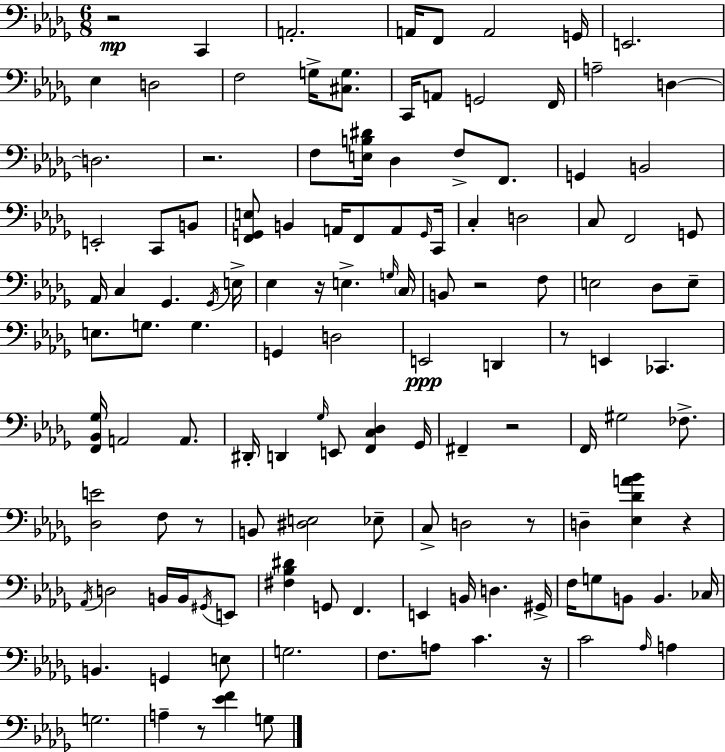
{
  \clef bass
  \numericTimeSignature
  \time 6/8
  \key bes \minor
  r2\mp c,4 | a,2.-. | a,16 f,8 a,2 g,16 | e,2. | \break ees4 d2 | f2 g16-> <cis g>8. | c,16 a,8 g,2 f,16 | a2-- d4~ | \break d2. | r2. | f8 <e b dis'>16 des4 f8-> f,8. | g,4 b,2 | \break e,2-. c,8 b,8 | <f, g, e>8 b,4 a,16 f,8 a,8 \grace { g,16 } c,16 | c4-. d2 | c8 f,2 g,8 | \break aes,16 c4 ges,4. \acciaccatura { ges,16 } e16-> | ees4 r16 e4.-> \grace { g16 } \parenthesize c16 | b,8 r2 f8 | e2 des8 e8-- | \break e8. g8. g4. | g,4 d2 | e,2\ppp d,4 | r8 e,4 ces,4. | \break <f, bes, ges>16 a,2 a,8. | dis,16-. d,4 \grace { ges16 } e,8 <f, c des>4 ges,16 | fis,4-- r2 | f,16 gis2 fes8.-> | \break <des e'>2 f8 r8 | b,8 <dis e>2 ees8-- | c8-> d2 r8 | d4-- <ees des' a' bes'>4 r4 | \break \acciaccatura { aes,16 } d2 b,16 b,16 \acciaccatura { gis,16 } e,8 | <fis bes dis'>4 g,8 f,4. | e,4 b,16 d4. gis,16-> | f16 g8 b,8 b,4. ces16 | \break b,4. g,4 e8 | g2. | f8. a8 c'4. r16 | c'2 \grace { aes16 } a4 | \break g2. | a4-- r8 <ees' f'>4 g8 | \bar "|."
}